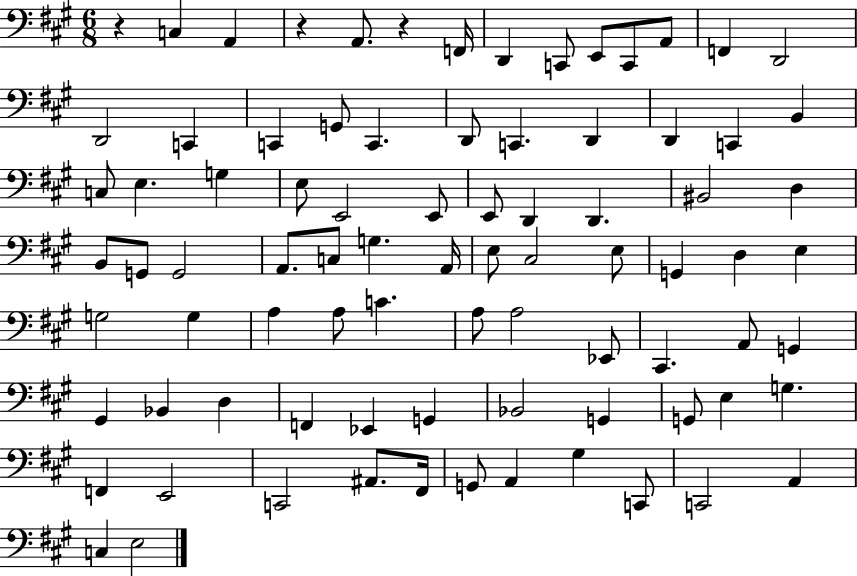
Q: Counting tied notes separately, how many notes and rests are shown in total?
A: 84